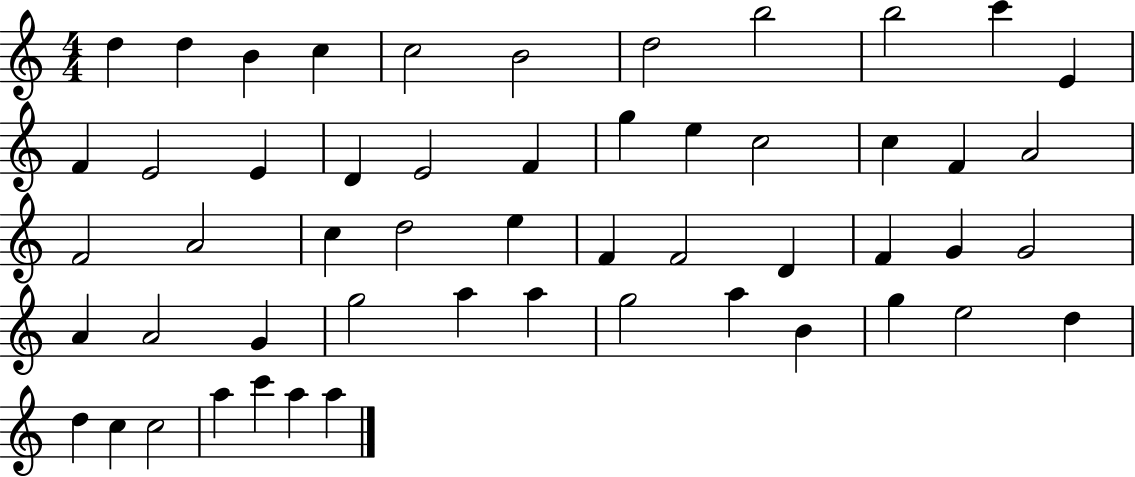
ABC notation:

X:1
T:
M:4/4
L:1/8
K:C
d2 d2 B2 c2 | c4 B4 | d4 b4 | b4 c'2 E2 |
F2 E4 E2 | D2 E4 F2 | g2 e2 c4 | c2 F2 A4 |
F4 A4 | c2 d4 e2 | F2 F4 D2 | F2 G2 G4 |
A2 A4 G2 | g4 a2 a2 | g4 a2 B2 | g2 e4 d2 |
d2 c2 c4 | a2 c'2 a2 a2 |]